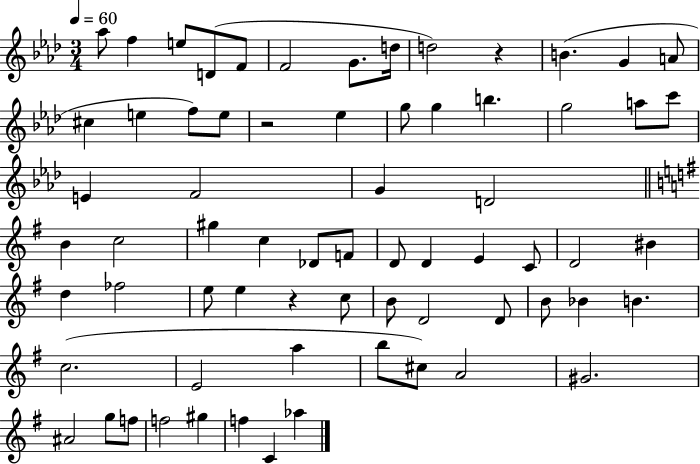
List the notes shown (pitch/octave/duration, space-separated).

Ab5/e F5/q E5/e D4/e F4/e F4/h G4/e. D5/s D5/h R/q B4/q. G4/q A4/e C#5/q E5/q F5/e E5/e R/h Eb5/q G5/e G5/q B5/q. G5/h A5/e C6/e E4/q F4/h G4/q D4/h B4/q C5/h G#5/q C5/q Db4/e F4/e D4/e D4/q E4/q C4/e D4/h B#4/q D5/q Fb5/h E5/e E5/q R/q C5/e B4/e D4/h D4/e B4/e Bb4/q B4/q. C5/h. E4/h A5/q B5/e C#5/e A4/h G#4/h. A#4/h G5/e F5/e F5/h G#5/q F5/q C4/q Ab5/q